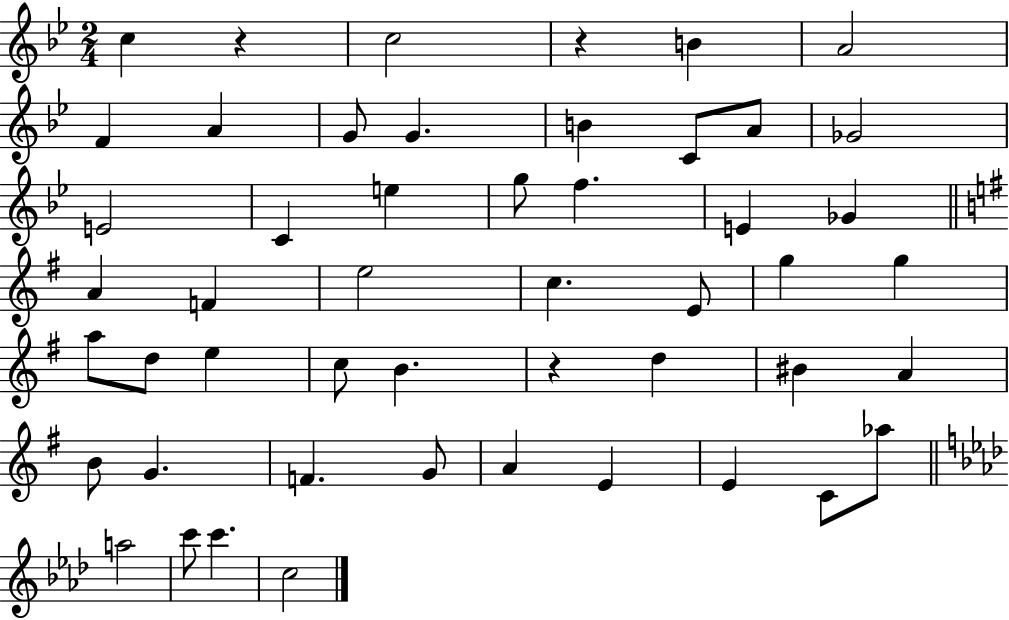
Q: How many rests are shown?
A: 3